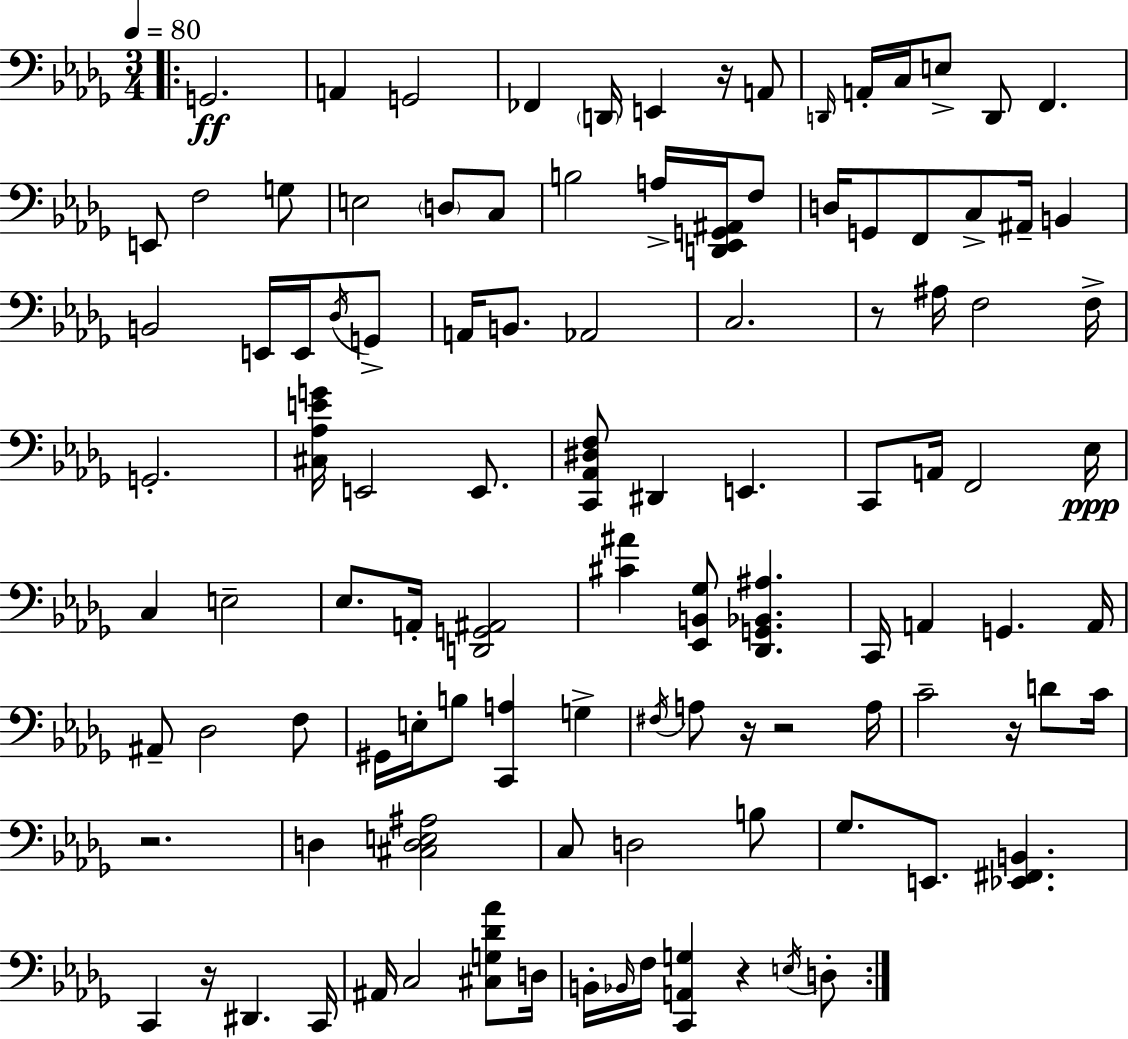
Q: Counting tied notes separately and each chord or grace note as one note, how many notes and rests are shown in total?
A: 107